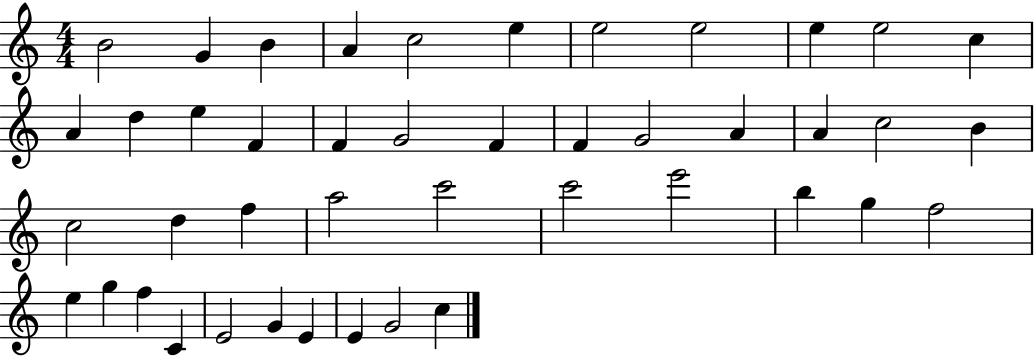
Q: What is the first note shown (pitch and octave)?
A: B4